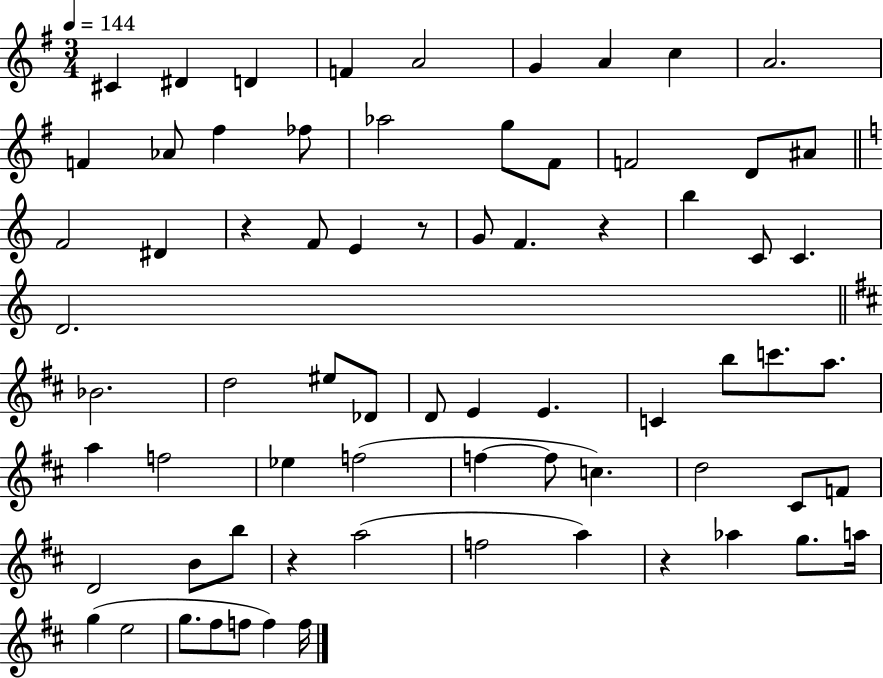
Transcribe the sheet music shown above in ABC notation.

X:1
T:
M:3/4
L:1/8
Q:1/4=144
K:G
^C2 ^D2 =D2 | =F2 A4 | G2 A2 c2 | A6 |
=F2 _A ^f2 _f | _a4 g F | =F4 D ^A ||
K:C
F4 ^D2 | z2 F E2 z | G F3 z2 | b2 C C3 |
D6 ||
K:D
_B6 | d4 ^e _D | D E2 E3 | =C2 b =c'3/2 a3/2 |
a2 =f4 | _e2 (=f4 | =f2- =f =c3) | d4 C =F |
D4 B b | z2 (a4 | =f4 a2) | z2 _a2 g3/2 =a/2 |
(g2 e4 | g3/2 f =f =f2) =f/2 |]